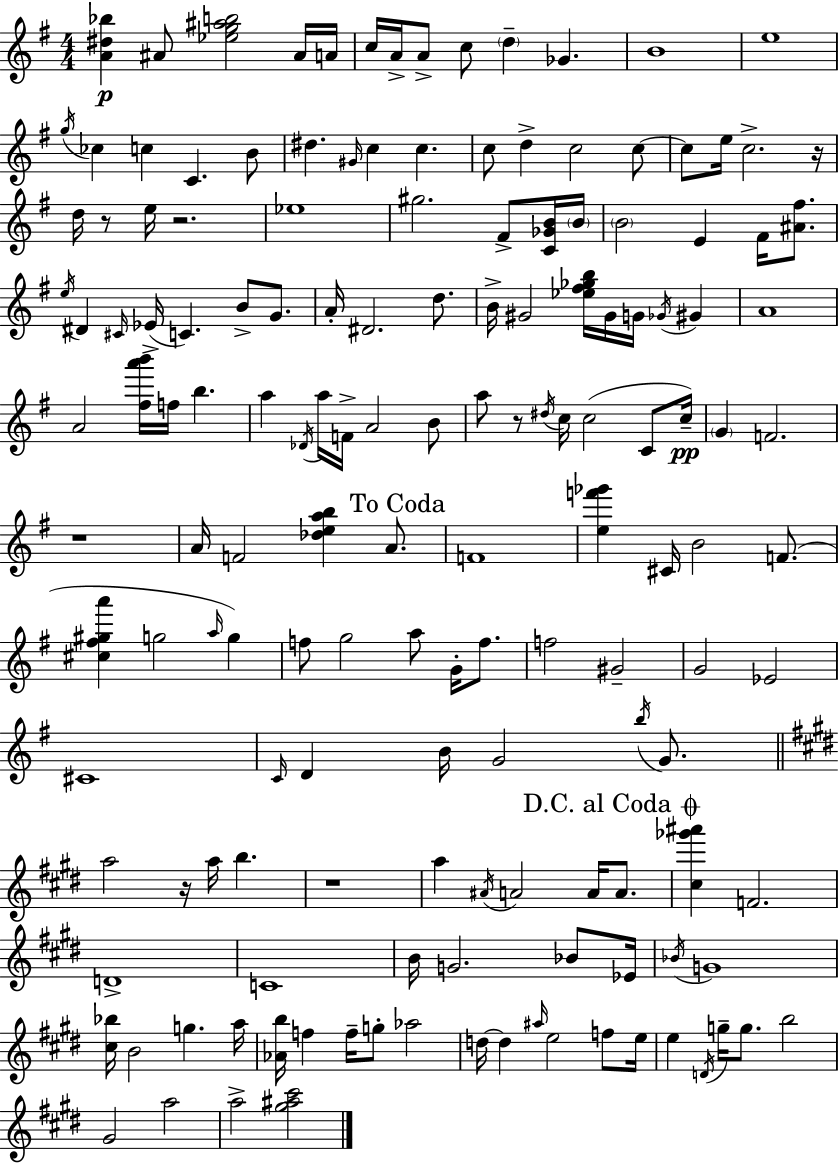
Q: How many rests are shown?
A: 7